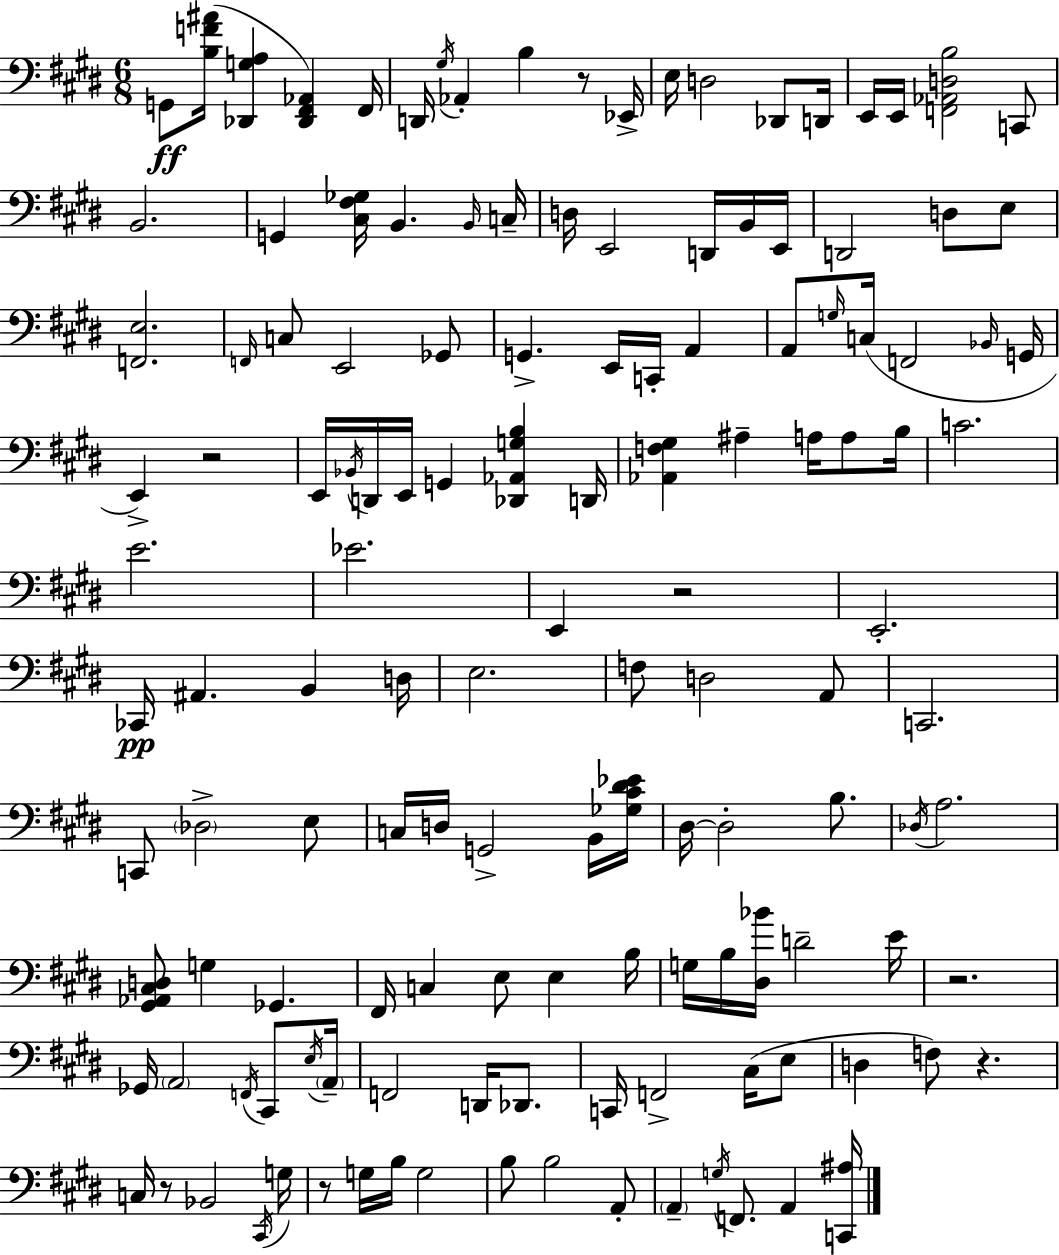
G2/e [B3,F4,A#4]/s [Db2,G3,A3]/q [Db2,F#2,Ab2]/q F#2/s D2/s {G#3/s} Ab2/q B3/q R/e Eb2/s E3/s D3/h Db2/e D2/s E2/s E2/s [F2,Ab2,D3,B3]/h C2/e B2/h. G2/q [C#3,F#3,Gb3]/s B2/q. {B2/s} C3/s D3/s E2/h D2/s B2/s E2/s D2/h D3/e E3/e [F2,E3]/h. {F2/s} C3/e E2/h Gb2/e G2/q. E2/s C2/s A2/q A2/e {G3/s} C3/s F2/h {Bb2/s} G2/s E2/q R/h E2/s {Bb2/s} D2/s E2/s G2/q [Db2,Ab2,G3,B3]/q D2/s [Ab2,F3,G#3]/q A#3/q A3/s A3/e B3/s C4/h. E4/h. Eb4/h. E2/q R/h E2/h. Cb2/s A#2/q. B2/q D3/s E3/h. F3/e D3/h A2/e C2/h. C2/e Db3/h E3/e C3/s D3/s G2/h B2/s [Gb3,C#4,D#4,Eb4]/s D#3/s D#3/h B3/e. {Db3/s} A3/h. [G#2,Ab2,C#3,D3]/e G3/q Gb2/q. F#2/s C3/q E3/e E3/q B3/s G3/s B3/s [D#3,Bb4]/s D4/h E4/s R/h. Gb2/s A2/h {F2/s} C#2/e {E3/s} A2/s F2/h D2/s Db2/e. C2/s F2/h C#3/s E3/e D3/q F3/e R/q. C3/s R/e Bb2/h {C#2/s} G3/s R/e G3/s B3/s G3/h B3/e B3/h A2/e A2/q {G3/s} F2/e. A2/q [C2,A#3]/s